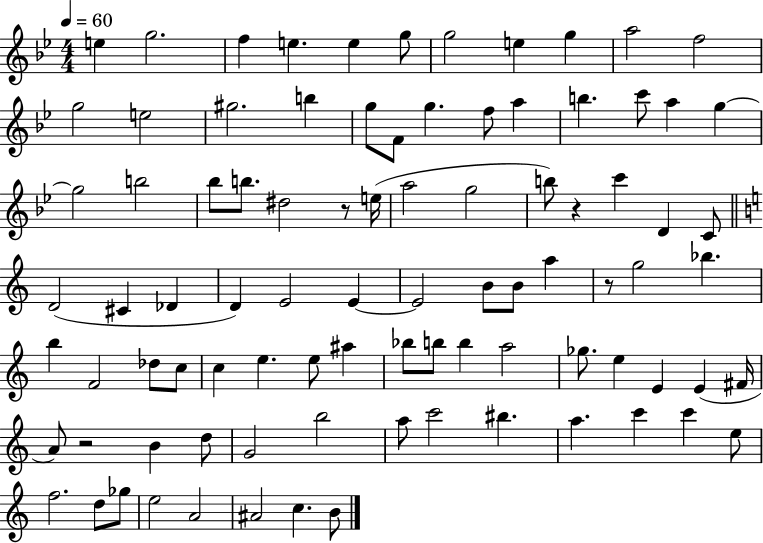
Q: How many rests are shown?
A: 4